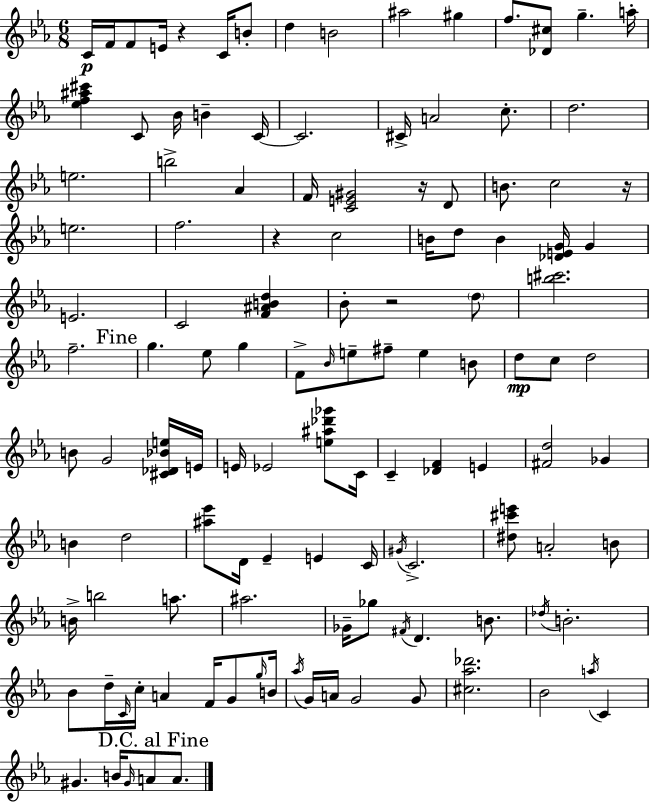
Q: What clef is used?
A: treble